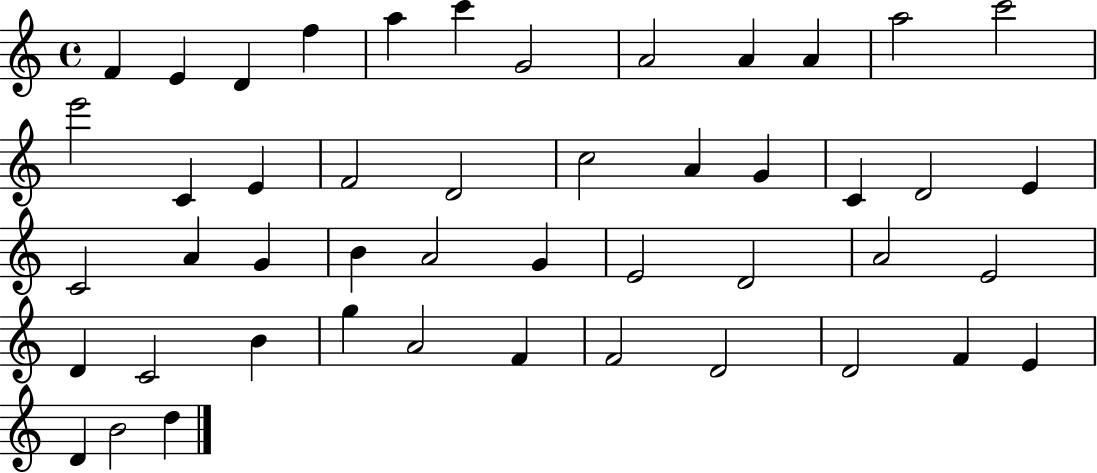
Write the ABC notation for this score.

X:1
T:
M:C
L:1/8
K:C
F2 E2 D2 f2 | a2 c'2 G4 | A4 A2 A2 | a4 c'4 |
e'4 C2 E2 | F4 D4 | c4 A2 G2 | C2 D4 E2 |
C4 A2 G2 | B2 A4 G2 | E4 D4 | A4 E4 |
D2 C4 B2 | g2 A4 F2 | F4 D4 | D4 F2 E2 |
D2 B4 d2 |]